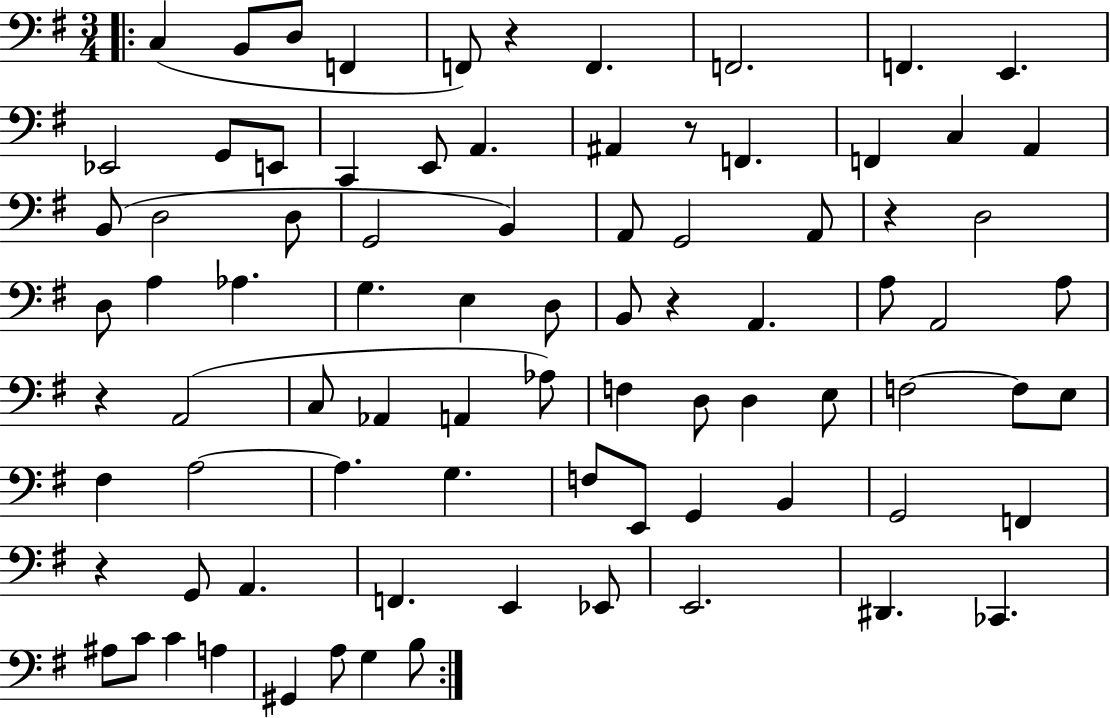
{
  \clef bass
  \numericTimeSignature
  \time 3/4
  \key g \major
  \repeat volta 2 { \bar ".|:" c4( b,8 d8 f,4 | f,8) r4 f,4. | f,2. | f,4. e,4. | \break ees,2 g,8 e,8 | c,4 e,8 a,4. | ais,4 r8 f,4. | f,4 c4 a,4 | \break b,8( d2 d8 | g,2 b,4) | a,8 g,2 a,8 | r4 d2 | \break d8 a4 aes4. | g4. e4 d8 | b,8 r4 a,4. | a8 a,2 a8 | \break r4 a,2( | c8 aes,4 a,4 aes8) | f4 d8 d4 e8 | f2~ f8 e8 | \break fis4 a2~ | a4. g4. | f8 e,8 g,4 b,4 | g,2 f,4 | \break r4 g,8 a,4. | f,4. e,4 ees,8 | e,2. | dis,4. ces,4. | \break ais8 c'8 c'4 a4 | gis,4 a8 g4 b8 | }
}